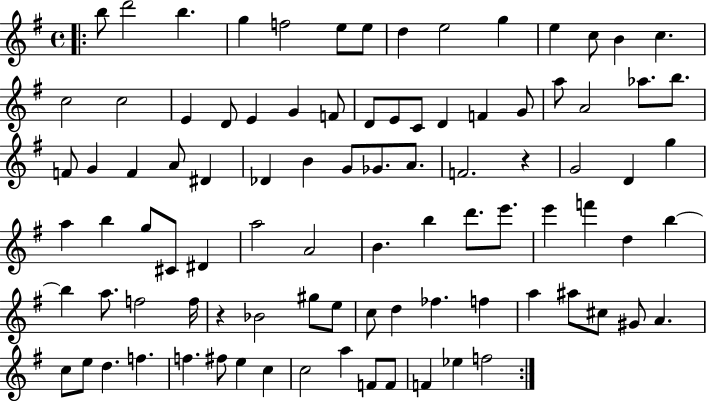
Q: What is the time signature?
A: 4/4